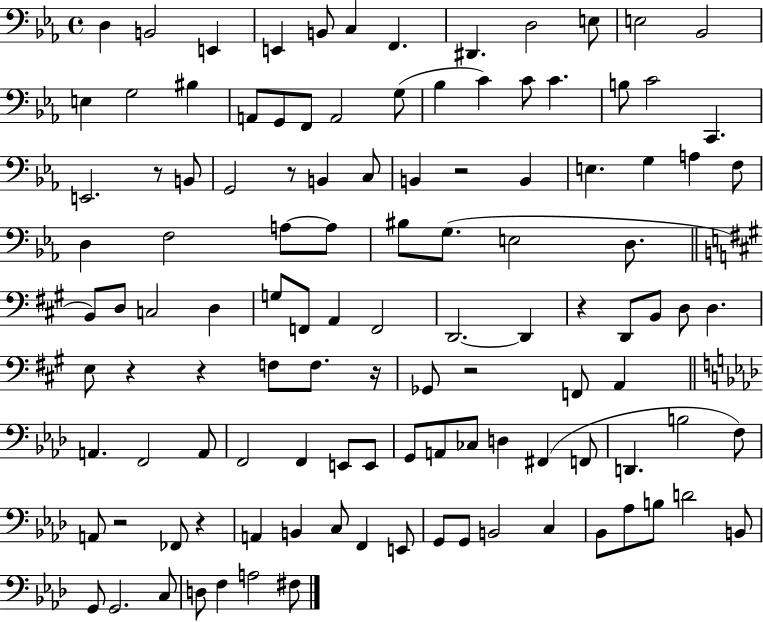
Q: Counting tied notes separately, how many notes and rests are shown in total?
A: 115